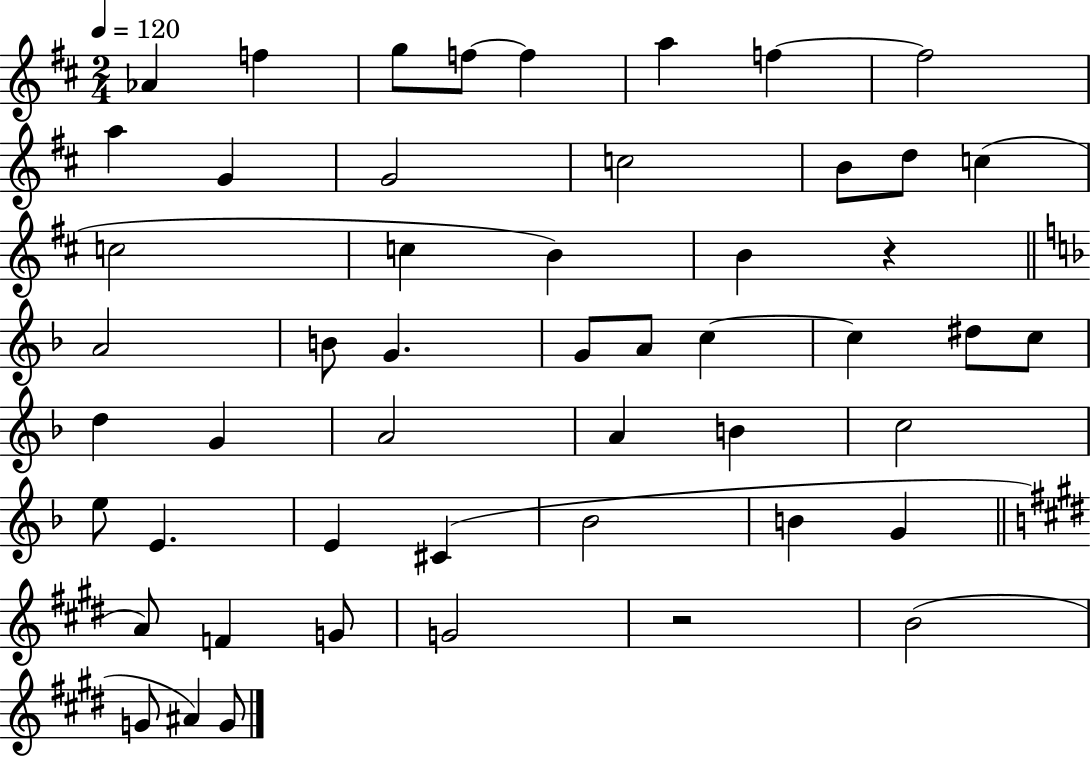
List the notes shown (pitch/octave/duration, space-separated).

Ab4/q F5/q G5/e F5/e F5/q A5/q F5/q F5/h A5/q G4/q G4/h C5/h B4/e D5/e C5/q C5/h C5/q B4/q B4/q R/q A4/h B4/e G4/q. G4/e A4/e C5/q C5/q D#5/e C5/e D5/q G4/q A4/h A4/q B4/q C5/h E5/e E4/q. E4/q C#4/q Bb4/h B4/q G4/q A4/e F4/q G4/e G4/h R/h B4/h G4/e A#4/q G4/e